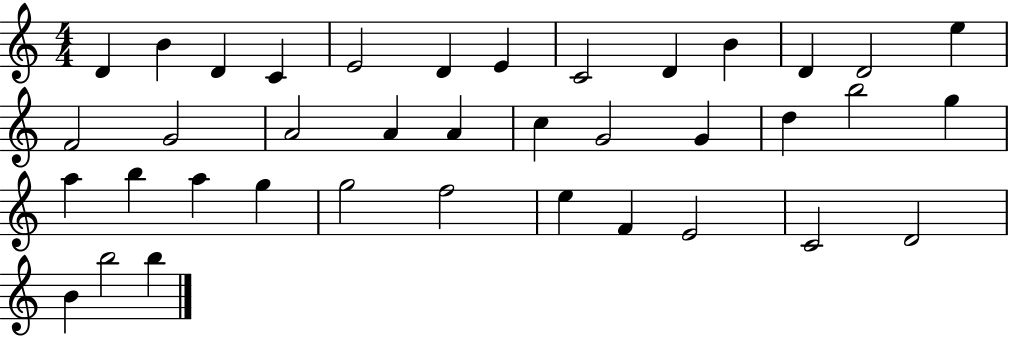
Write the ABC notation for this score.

X:1
T:
M:4/4
L:1/8
K:C
D2 B2 D2 C2 | E4 D2 E2 | C4 D2 B2 | D2 D4 e2 |
F4 G4 | A4 A2 A2 | c2 G4 G2 | d2 b4 g2 |
a2 b2 a2 g2 | g4 f4 | e2 F2 E4 | C4 D4 |
B2 b4 b2 |]